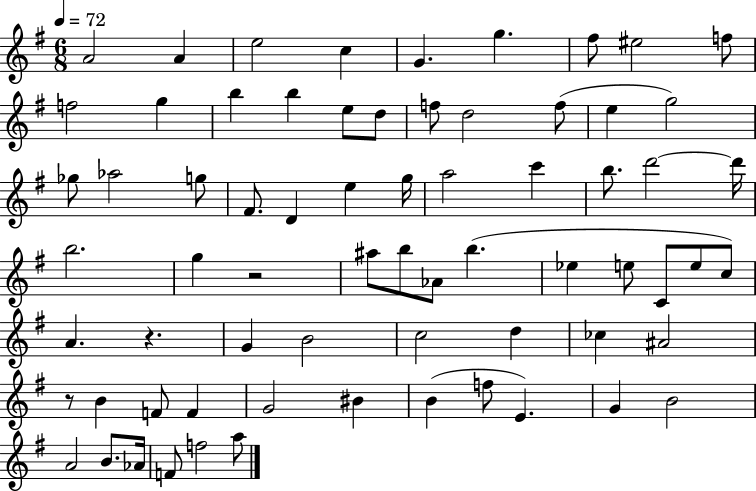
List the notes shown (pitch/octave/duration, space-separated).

A4/h A4/q E5/h C5/q G4/q. G5/q. F#5/e E#5/h F5/e F5/h G5/q B5/q B5/q E5/e D5/e F5/e D5/h F5/e E5/q G5/h Gb5/e Ab5/h G5/e F#4/e. D4/q E5/q G5/s A5/h C6/q B5/e. D6/h D6/s B5/h. G5/q R/h A#5/e B5/e Ab4/e B5/q. Eb5/q E5/e C4/e E5/e C5/e A4/q. R/q. G4/q B4/h C5/h D5/q Cb5/q A#4/h R/e B4/q F4/e F4/q G4/h B#4/q B4/q F5/e E4/q. G4/q B4/h A4/h B4/e. Ab4/s F4/e F5/h A5/e